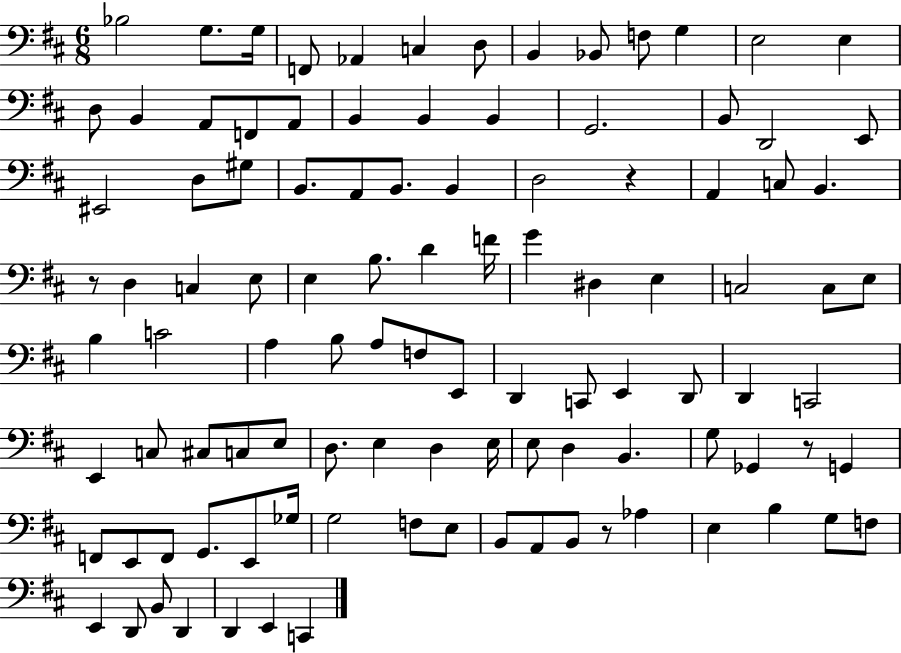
Bb3/h G3/e. G3/s F2/e Ab2/q C3/q D3/e B2/q Bb2/e F3/e G3/q E3/h E3/q D3/e B2/q A2/e F2/e A2/e B2/q B2/q B2/q G2/h. B2/e D2/h E2/e E#2/h D3/e G#3/e B2/e. A2/e B2/e. B2/q D3/h R/q A2/q C3/e B2/q. R/e D3/q C3/q E3/e E3/q B3/e. D4/q F4/s G4/q D#3/q E3/q C3/h C3/e E3/e B3/q C4/h A3/q B3/e A3/e F3/e E2/e D2/q C2/e E2/q D2/e D2/q C2/h E2/q C3/e C#3/e C3/e E3/e D3/e. E3/q D3/q E3/s E3/e D3/q B2/q. G3/e Gb2/q R/e G2/q F2/e E2/e F2/e G2/e. E2/e Gb3/s G3/h F3/e E3/e B2/e A2/e B2/e R/e Ab3/q E3/q B3/q G3/e F3/e E2/q D2/e B2/e D2/q D2/q E2/q C2/q